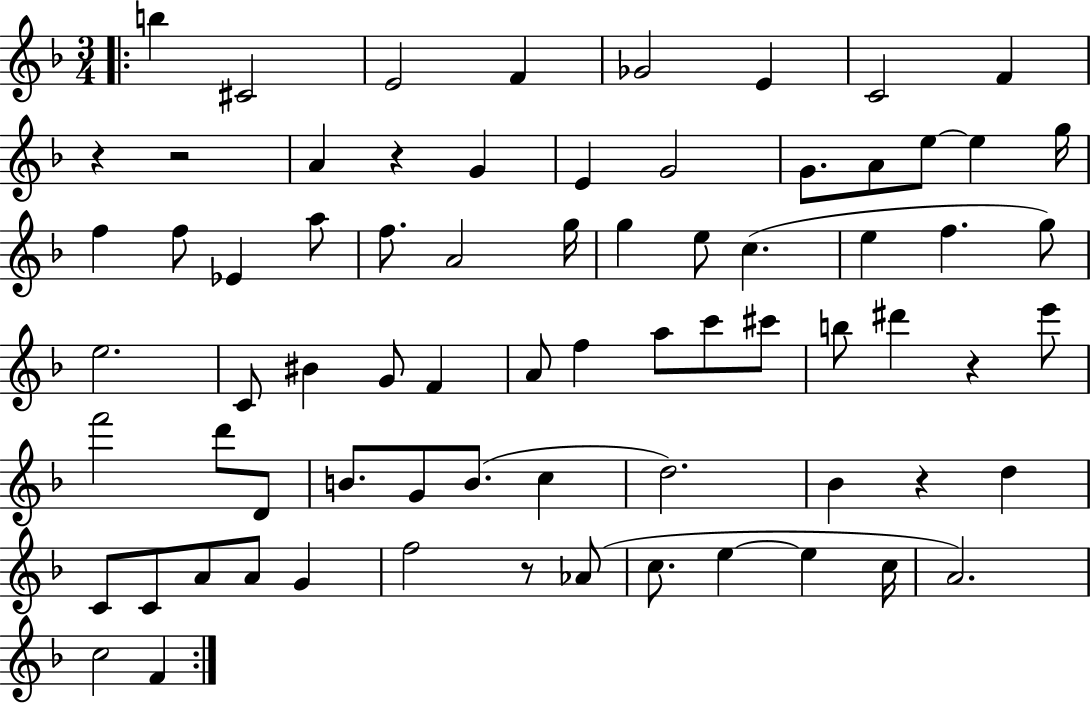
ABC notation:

X:1
T:
M:3/4
L:1/8
K:F
|: =b2 ^C4 | E4 F2 | _G4 E2 | C4 F2 |
z2 z4 | A2 z2 G2 | E2 G4 | G3/2 A e- e2 g/2 |
f2 f _E2 a | f3/2 A4 g/2 | g2 e (c3 | e2 f3 g) |
e6 | C ^B2 G F2 | A f2 a c' ^c' | =b ^d'2 z2 e' |
f'4 d' D | =B3/2 G (=B3/2 c2 | d6) | B2 z2 d2 |
C C A A G2 | f4 z (_A | c3/2 e2- e2 c/2 | A6) |
c4 F2 :|